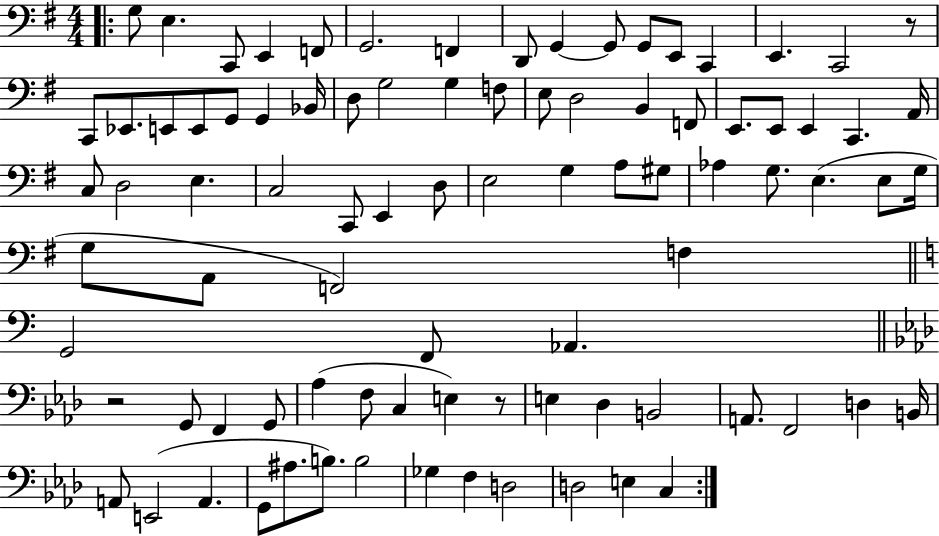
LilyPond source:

{
  \clef bass
  \numericTimeSignature
  \time 4/4
  \key g \major
  \repeat volta 2 { \bar ".|:" g8 e4. c,8 e,4 f,8 | g,2. f,4 | d,8 g,4~ g,8 g,8 e,8 c,4 | e,4. c,2 r8 | \break c,8 ees,8. e,8 e,8 g,8 g,4 bes,16 | d8 g2 g4 f8 | e8 d2 b,4 f,8 | e,8. e,8 e,4 c,4. a,16 | \break c8 d2 e4. | c2 c,8 e,4 d8 | e2 g4 a8 gis8 | aes4 g8. e4.( e8 g16 | \break g8 a,8 f,2) f4 | \bar "||" \break \key c \major g,2 f,8 aes,4. | \bar "||" \break \key aes \major r2 g,8 f,4 g,8 | aes4( f8 c4 e4) r8 | e4 des4 b,2 | a,8. f,2 d4 b,16 | \break a,8 e,2( a,4. | g,8 ais8. b8.) b2 | ges4 f4 d2 | d2 e4 c4 | \break }
}